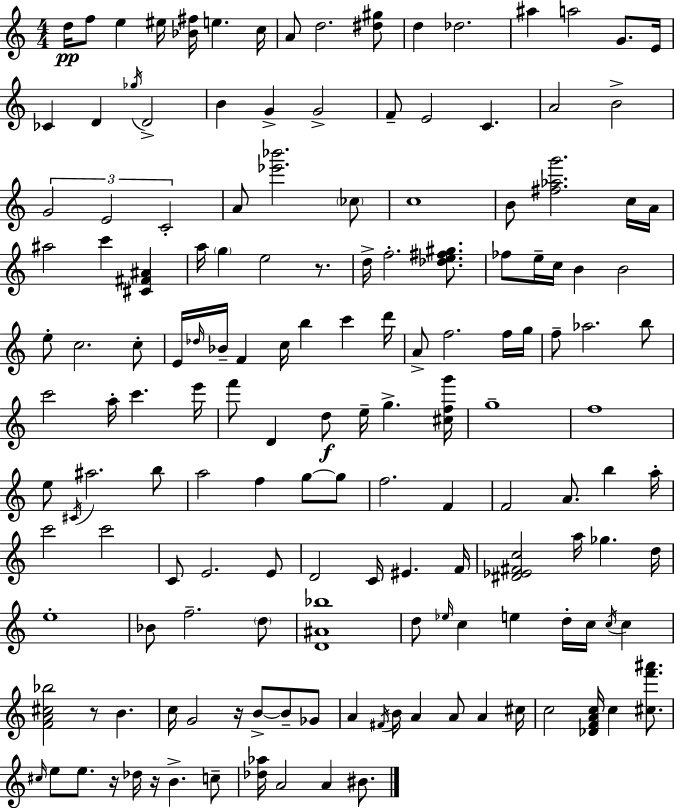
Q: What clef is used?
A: treble